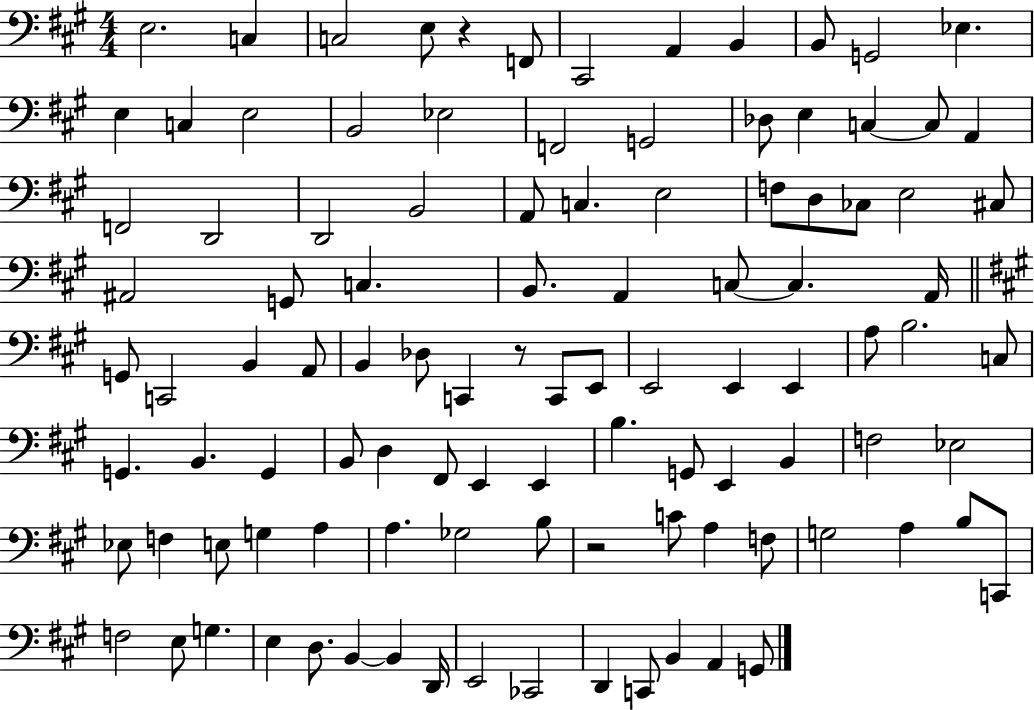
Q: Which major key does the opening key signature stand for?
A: A major